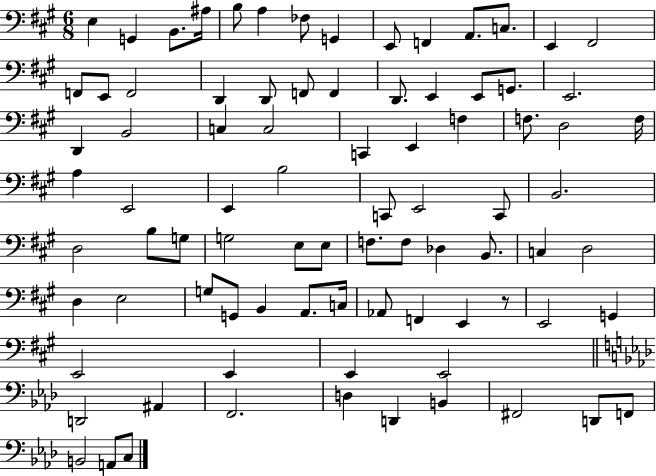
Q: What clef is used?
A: bass